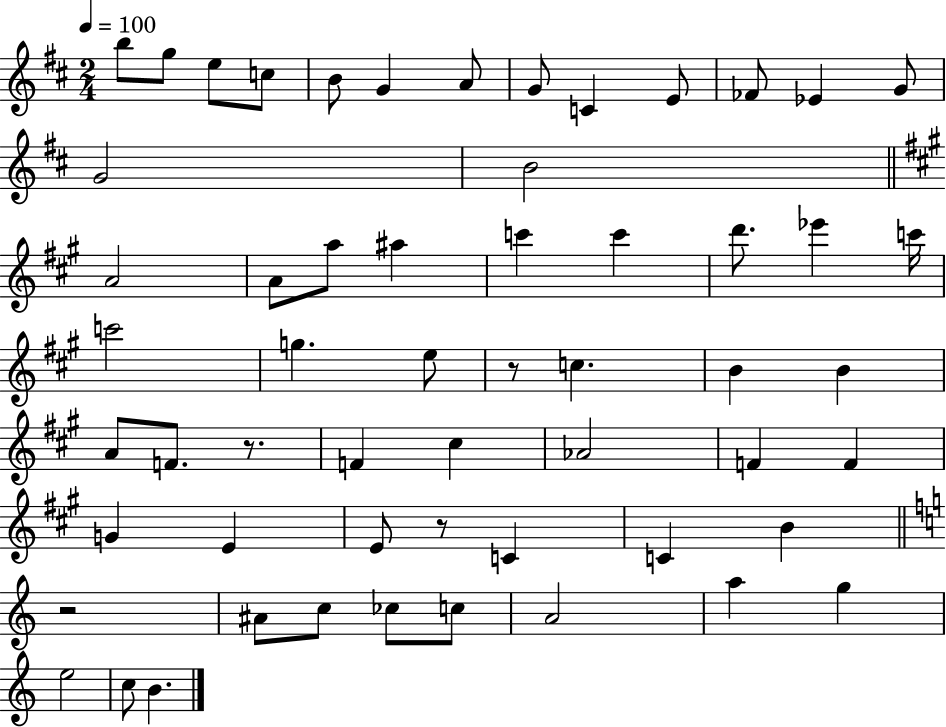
{
  \clef treble
  \numericTimeSignature
  \time 2/4
  \key d \major
  \tempo 4 = 100
  b''8 g''8 e''8 c''8 | b'8 g'4 a'8 | g'8 c'4 e'8 | fes'8 ees'4 g'8 | \break g'2 | b'2 | \bar "||" \break \key a \major a'2 | a'8 a''8 ais''4 | c'''4 c'''4 | d'''8. ees'''4 c'''16 | \break c'''2 | g''4. e''8 | r8 c''4. | b'4 b'4 | \break a'8 f'8. r8. | f'4 cis''4 | aes'2 | f'4 f'4 | \break g'4 e'4 | e'8 r8 c'4 | c'4 b'4 | \bar "||" \break \key c \major r2 | ais'8 c''8 ces''8 c''8 | a'2 | a''4 g''4 | \break e''2 | c''8 b'4. | \bar "|."
}